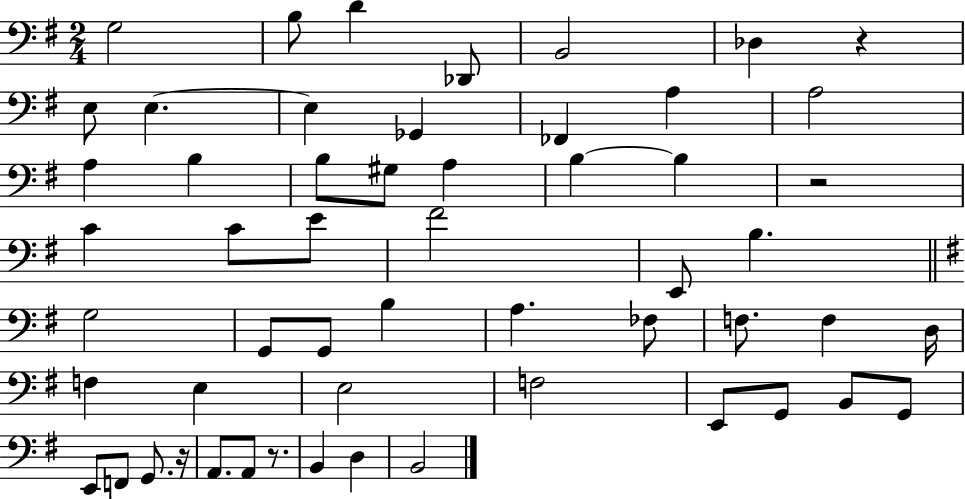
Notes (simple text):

G3/h B3/e D4/q Db2/e B2/h Db3/q R/q E3/e E3/q. E3/q Gb2/q Fb2/q A3/q A3/h A3/q B3/q B3/e G#3/e A3/q B3/q B3/q R/h C4/q C4/e E4/e F#4/h E2/e B3/q. G3/h G2/e G2/e B3/q A3/q. Fb3/e F3/e. F3/q D3/s F3/q E3/q E3/h F3/h E2/e G2/e B2/e G2/e E2/e F2/e G2/e. R/s A2/e. A2/e R/e. B2/q D3/q B2/h